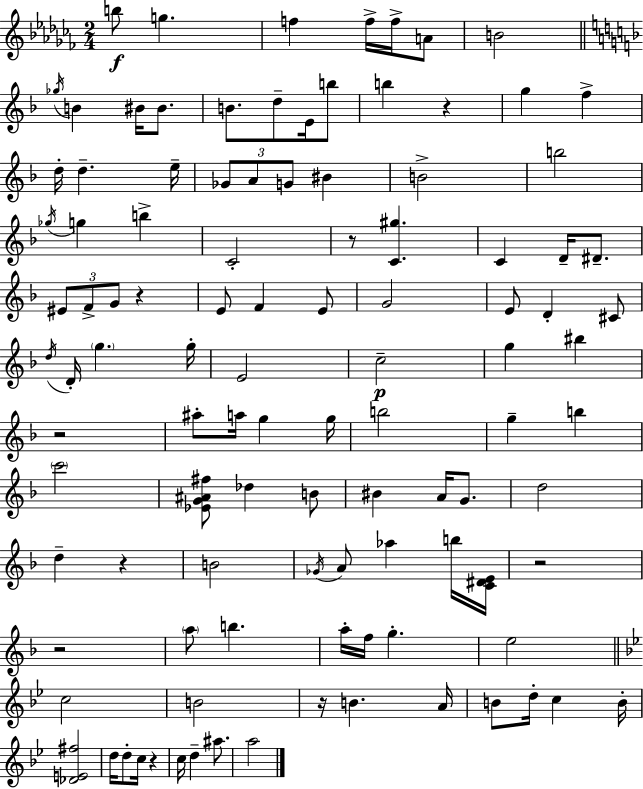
{
  \clef treble
  \numericTimeSignature
  \time 2/4
  \key aes \minor
  b''8\f g''4. | f''4 f''16-> f''16-> a'8 | b'2 | \bar "||" \break \key f \major \acciaccatura { ges''16 } b'4 bis'16 bis'8. | b'8. d''8-- e'16 b''8 | b''4 r4 | g''4 f''4-> | \break d''16-. d''4.-- e''16-- | \tuplet 3/2 { ges'8 a'8 g'8 } bis'4 | b'2-> | b''2 | \break \acciaccatura { ges''16 } g''4 b''4-> | c'2-. | r8 <c' gis''>4. | c'4 d'16-- dis'8.-- | \break \tuplet 3/2 { eis'8 f'8-> g'8 } r4 | e'8 f'4 e'8 | g'2 | e'8 d'4-. cis'8 | \break \acciaccatura { d''16 } d'16-. \parenthesize g''4. g''16-. | e'2 | c''2--\p | g''4 bis''4 | \break r2 | ais''8-. a''16 g''4 g''16 | b''2 | g''4-- b''4 | \break \parenthesize c'''2 | <ees' g' ais' fis''>8 des''4 b'8 | bis'4 a'16 g'8. | d''2 | \break d''4-- r4 | b'2 | \acciaccatura { ges'16 } a'8 aes''4 b''16 <c' dis' e'>16 | r2 | \break r2 | \parenthesize a''8 b''4. | a''16-. f''16 g''4.-. | e''2 | \break \bar "||" \break \key bes \major c''2 | b'2 | r16 b'4. a'16 | b'8 d''16-. c''4 b'16-. | \break <des' e' fis''>2 | d''16 d''8-. c''16 r4 | c''16 d''4-- ais''8. | a''2 | \break \bar "|."
}